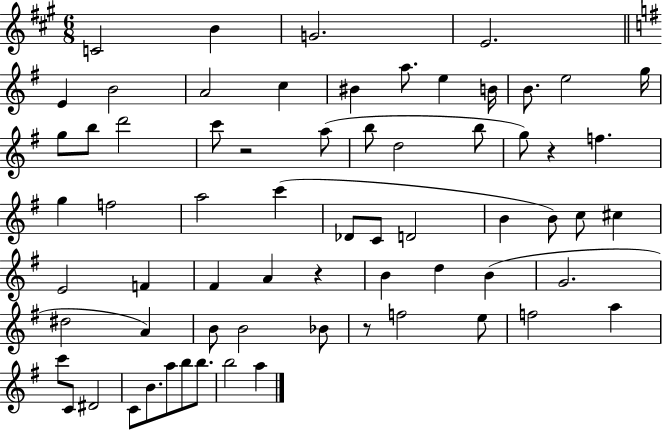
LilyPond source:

{
  \clef treble
  \numericTimeSignature
  \time 6/8
  \key a \major
  c'2 b'4 | g'2. | e'2. | \bar "||" \break \key g \major e'4 b'2 | a'2 c''4 | bis'4 a''8. e''4 b'16 | b'8. e''2 g''16 | \break g''8 b''8 d'''2 | c'''8 r2 a''8( | b''8 d''2 b''8 | g''8) r4 f''4. | \break g''4 f''2 | a''2 c'''4( | des'8 c'8 d'2 | b'4 b'8) c''8 cis''4 | \break e'2 f'4 | fis'4 a'4 r4 | b'4 d''4 b'4( | g'2. | \break dis''2 a'4) | b'8 b'2 bes'8 | r8 f''2 e''8 | f''2 a''4 | \break c'''8 c'8 dis'2 | c'8 b'8. a''8 b''8 b''8. | b''2 a''4 | \bar "|."
}